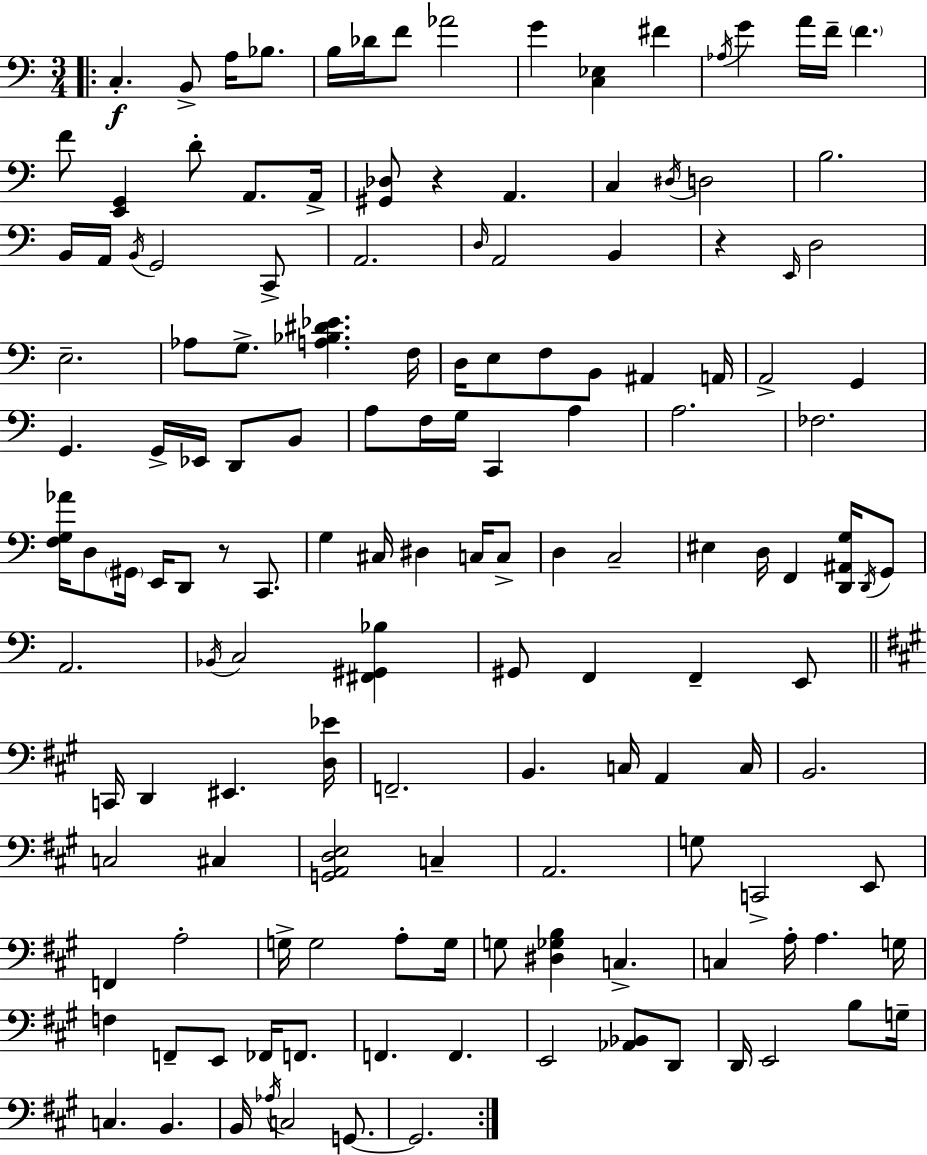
{
  \clef bass
  \numericTimeSignature
  \time 3/4
  \key c \major
  \repeat volta 2 { \bar ".|:" c4.-.\f b,8-> a16 bes8. | b16 des'16 f'8 aes'2 | g'4 <c ees>4 fis'4 | \acciaccatura { aes16 } g'4 a'16 f'16-- \parenthesize f'4. | \break f'8 <e, g,>4 d'8-. a,8. a,16-> | <gis, des>8 r4 a,4. | c4 \acciaccatura { dis16 } d2 | b2. | \break b,16 a,16 \acciaccatura { b,16 } g,2 c,8-> | a,2. | \grace { d16 } a,2 b,4 | r4 \grace { e,16 } d2 | \break e2.-- | aes8 g8.-> <a bes dis' ees'>4. f16 | d16 e8 f8 b,8 ais,4 a,16 | a,2-> g,4 | \break g,4. g,16-> ees,16 d,8 b,8 | a8 f16 g16 c,4 a4 | a2. | fes2. | \break <f g aes'>16 d8 \parenthesize gis,16 e,16 d,8 r8 c,8. | g4 cis16 dis4 c16 c8-> | d4 c2-- | eis4 d16 f,4 <d, ais, g>16 \acciaccatura { d,16 } g,8 | \break a,2. | \acciaccatura { bes,16 } c2 <fis, gis, bes>4 | gis,8 f,4 f,4-- e,8 | \bar "||" \break \key a \major c,16 d,4 eis,4. <d ees'>16 | f,2.-- | b,4. c16 a,4 c16 | b,2. | \break c2 cis4 | <g, a, d e>2 c4-- | a,2. | g8 c,2-> e,8 | \break f,4 a2-. | g16-> g2 a8-. g16 | g8 <dis ges b>4 c4.-> | c4 a16-. a4. g16 | \break f4 f,8-- e,8 fes,16 f,8. | f,4. f,4. | e,2 <aes, bes,>8 d,8 | d,16 e,2 b8 g16-- | \break c4. b,4. | b,16 \acciaccatura { aes16 } c2 g,8.~ | g,2. | }
}